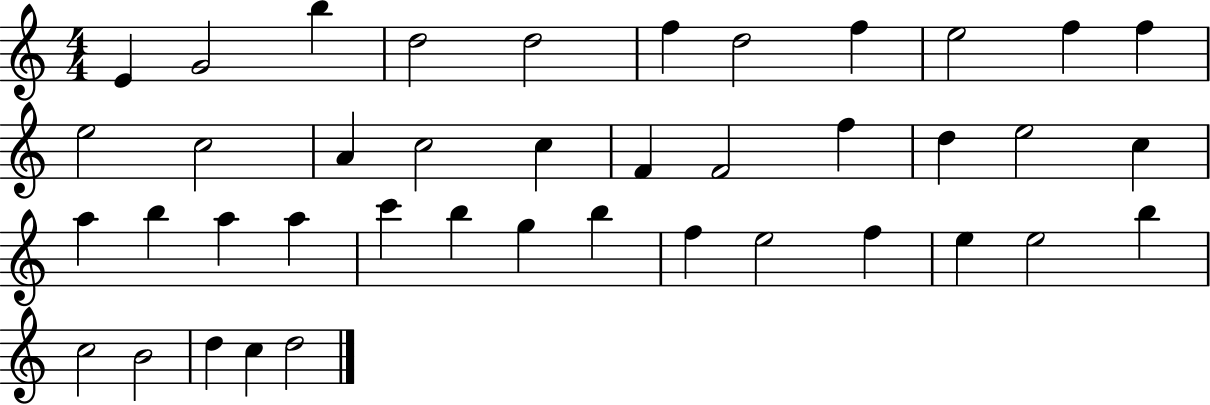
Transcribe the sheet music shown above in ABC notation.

X:1
T:
M:4/4
L:1/8
K:C
E2 G4 b2 | d4 d4 | f2 d4 f2 | e4 f2 f2 |
e4 c4 | A2 c4 c2 | F2 F4 f2 | d2 e4 c2 |
a2 b2 a2 a2 | c'2 b2 g2 b2 | f2 e4 f2 | e2 e4 b2 |
c4 B4 | d2 c2 d4 |]